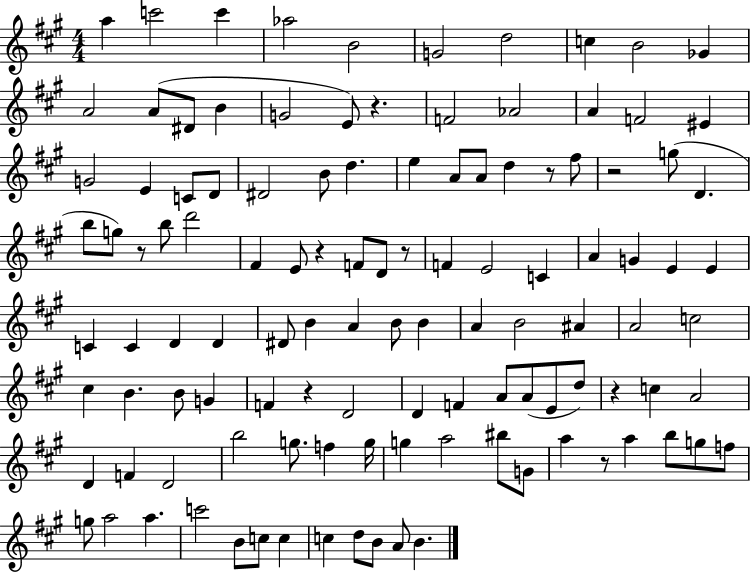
A5/q C6/h C6/q Ab5/h B4/h G4/h D5/h C5/q B4/h Gb4/q A4/h A4/e D#4/e B4/q G4/h E4/e R/q. F4/h Ab4/h A4/q F4/h E#4/q G4/h E4/q C4/e D4/e D#4/h B4/e D5/q. E5/q A4/e A4/e D5/q R/e F#5/e R/h G5/e D4/q. B5/e G5/e R/e B5/e D6/h F#4/q E4/e R/q F4/e D4/e R/e F4/q E4/h C4/q A4/q G4/q E4/q E4/q C4/q C4/q D4/q D4/q D#4/e B4/q A4/q B4/e B4/q A4/q B4/h A#4/q A4/h C5/h C#5/q B4/q. B4/e G4/q F4/q R/q D4/h D4/q F4/q A4/e A4/e E4/e D5/e R/q C5/q A4/h D4/q F4/q D4/h B5/h G5/e. F5/q G5/s G5/q A5/h B#5/e G4/e A5/q R/e A5/q B5/e G5/e F5/e G5/e A5/h A5/q. C6/h B4/e C5/e C5/q C5/q D5/e B4/e A4/e B4/q.